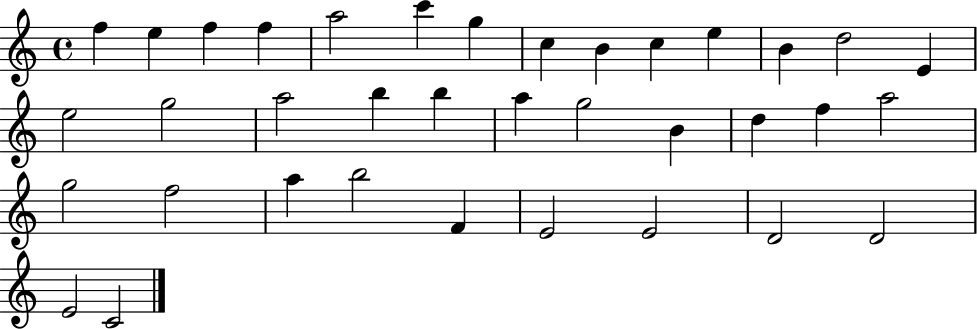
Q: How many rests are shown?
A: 0